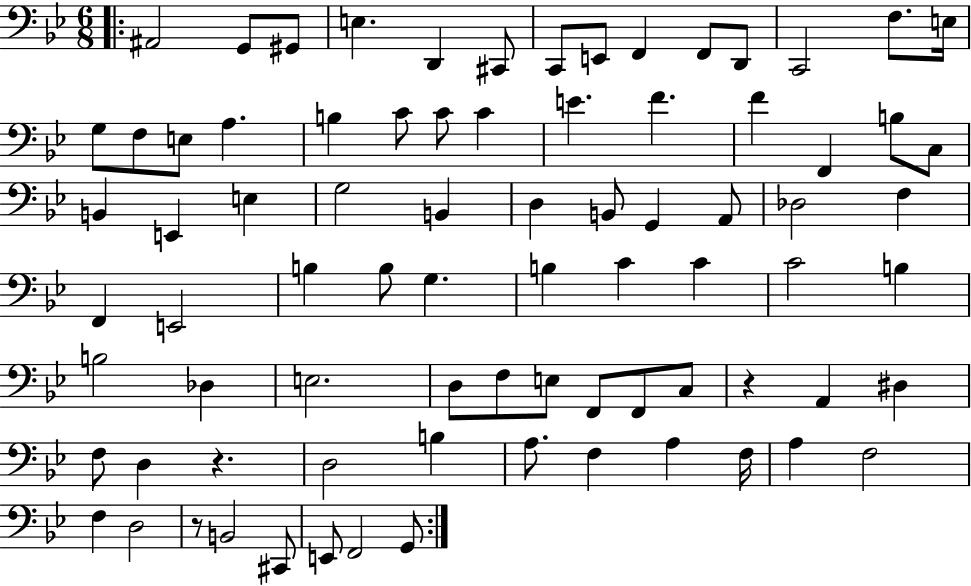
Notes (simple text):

A#2/h G2/e G#2/e E3/q. D2/q C#2/e C2/e E2/e F2/q F2/e D2/e C2/h F3/e. E3/s G3/e F3/e E3/e A3/q. B3/q C4/e C4/e C4/q E4/q. F4/q. F4/q F2/q B3/e C3/e B2/q E2/q E3/q G3/h B2/q D3/q B2/e G2/q A2/e Db3/h F3/q F2/q E2/h B3/q B3/e G3/q. B3/q C4/q C4/q C4/h B3/q B3/h Db3/q E3/h. D3/e F3/e E3/e F2/e F2/e C3/e R/q A2/q D#3/q F3/e D3/q R/q. D3/h B3/q A3/e. F3/q A3/q F3/s A3/q F3/h F3/q D3/h R/e B2/h C#2/e E2/e F2/h G2/e